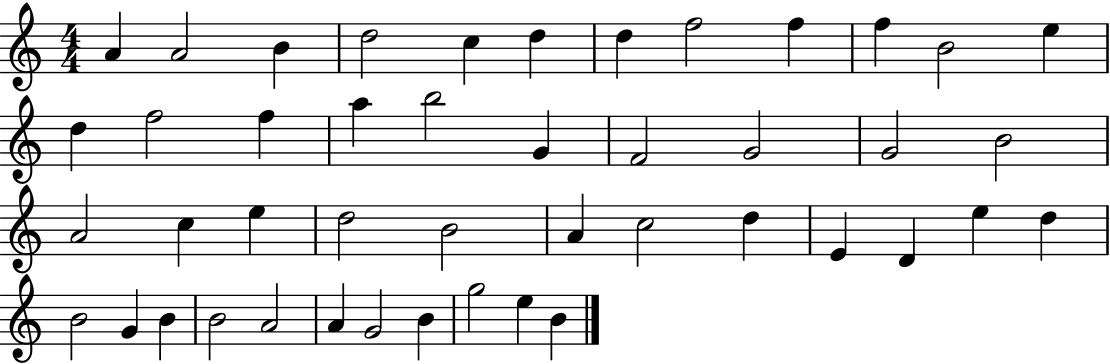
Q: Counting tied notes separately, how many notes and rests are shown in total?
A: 45